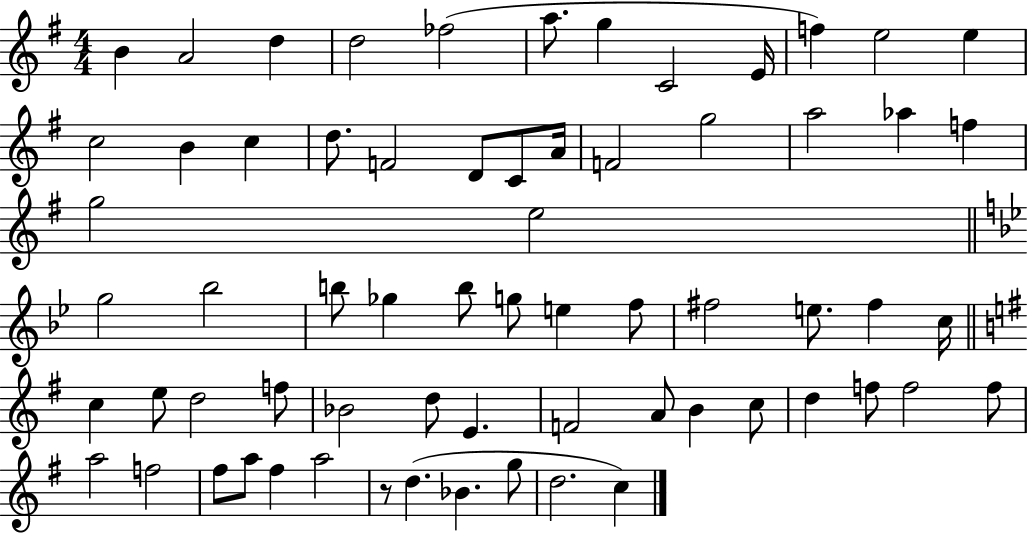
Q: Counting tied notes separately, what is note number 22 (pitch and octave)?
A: G5